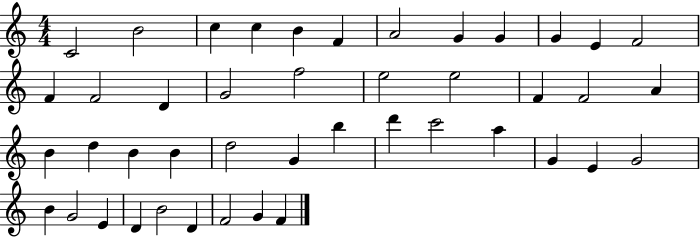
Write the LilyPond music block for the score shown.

{
  \clef treble
  \numericTimeSignature
  \time 4/4
  \key c \major
  c'2 b'2 | c''4 c''4 b'4 f'4 | a'2 g'4 g'4 | g'4 e'4 f'2 | \break f'4 f'2 d'4 | g'2 f''2 | e''2 e''2 | f'4 f'2 a'4 | \break b'4 d''4 b'4 b'4 | d''2 g'4 b''4 | d'''4 c'''2 a''4 | g'4 e'4 g'2 | \break b'4 g'2 e'4 | d'4 b'2 d'4 | f'2 g'4 f'4 | \bar "|."
}